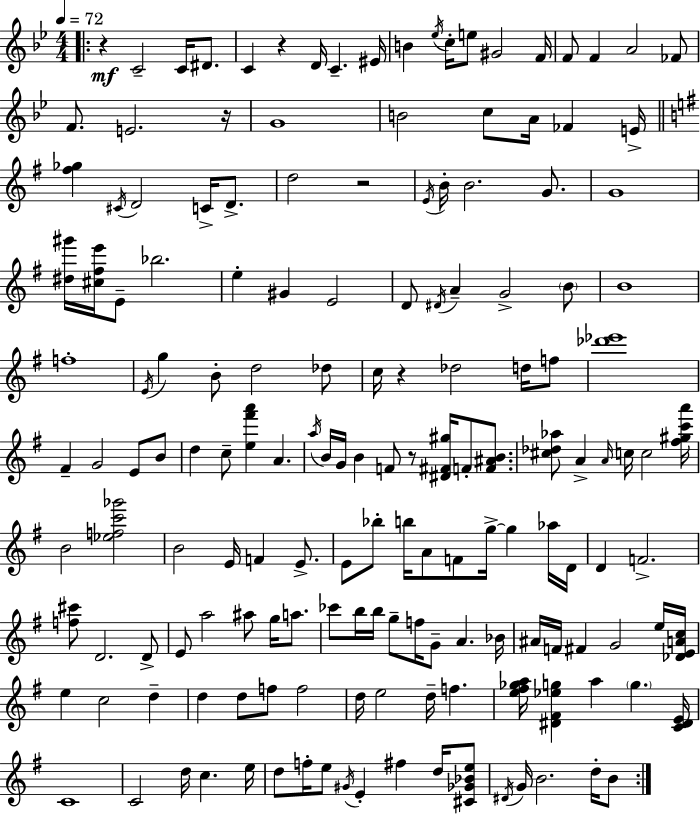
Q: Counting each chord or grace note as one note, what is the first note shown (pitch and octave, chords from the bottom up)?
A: C4